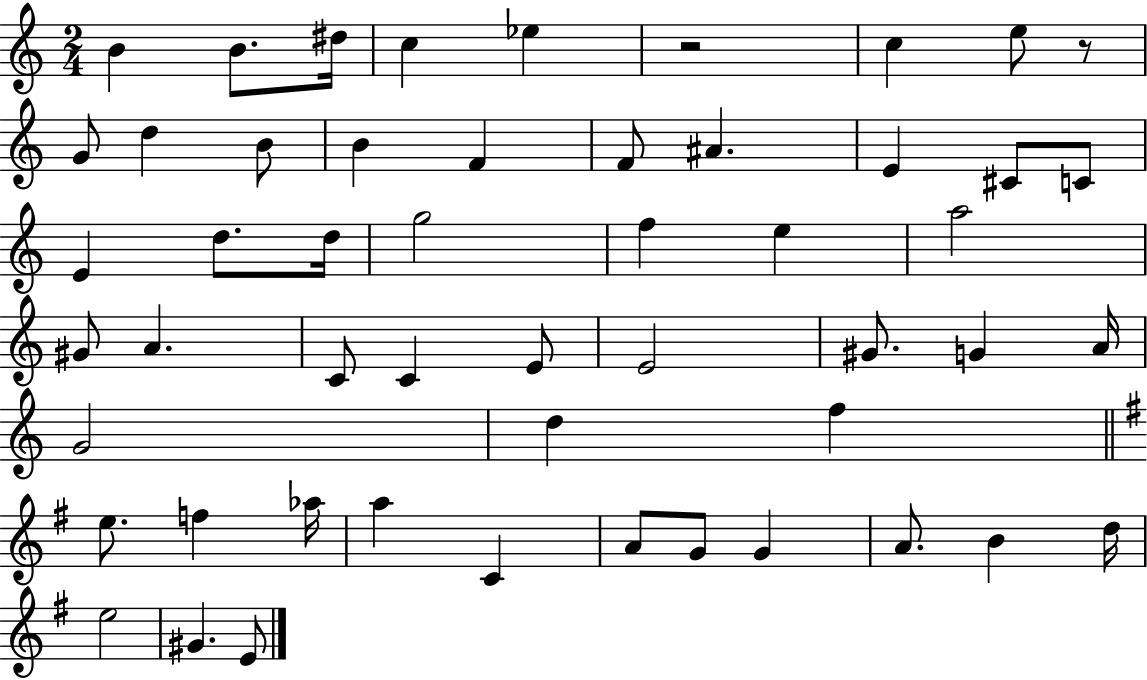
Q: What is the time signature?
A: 2/4